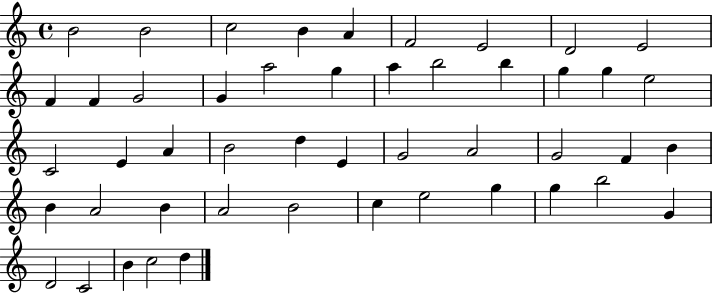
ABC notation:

X:1
T:
M:C
L:1/8
K:C
B4 B4 | c4 B2 A2 | F4 E4 | D4 E4 |
F2 F2 G4 | G2 a4 g2 | a2 b4 b2 | g2 g2 e4 |
C4 E2 A2 | B4 d2 E2 | G4 A4 | G4 F2 B2 |
B2 A4 B2 | A4 B4 | c2 e4 g2 | g2 b4 G2 |
D4 C4 | B2 c4 d2 |]